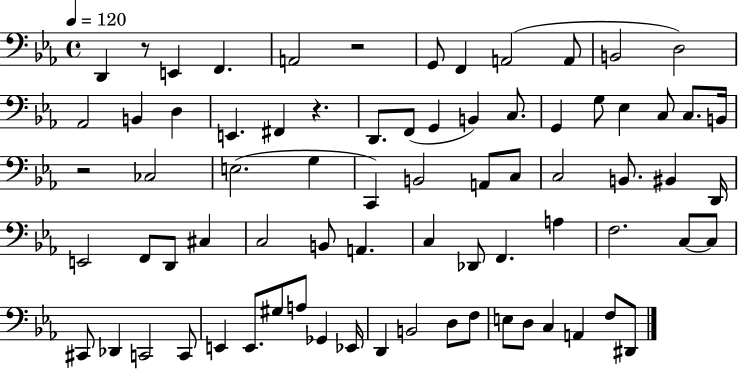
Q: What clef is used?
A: bass